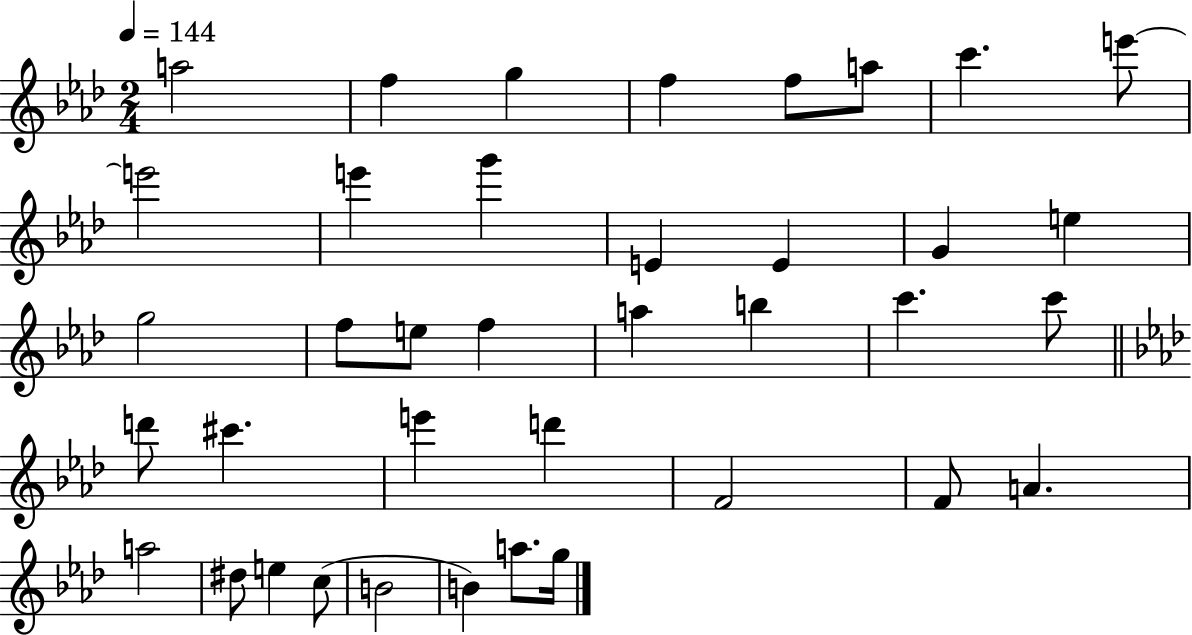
X:1
T:
M:2/4
L:1/8
Q:1/4=144
K:Ab
=a4 | f2 g2 | f2 f =a | c'3 =e'- |
=e'4 | =e'2 g'2 | =E2 =E2 | G2 =e2 |
g4 | f =e f2 | =a2 =b2 | c'3 c' ||
K:Ab
=d' ^c'3 | =e'2 =d'2 | F4 | F =A3 |
=a4 | ^d =e2 (c | =B4 | =B2) =a3/2 g/2 |]